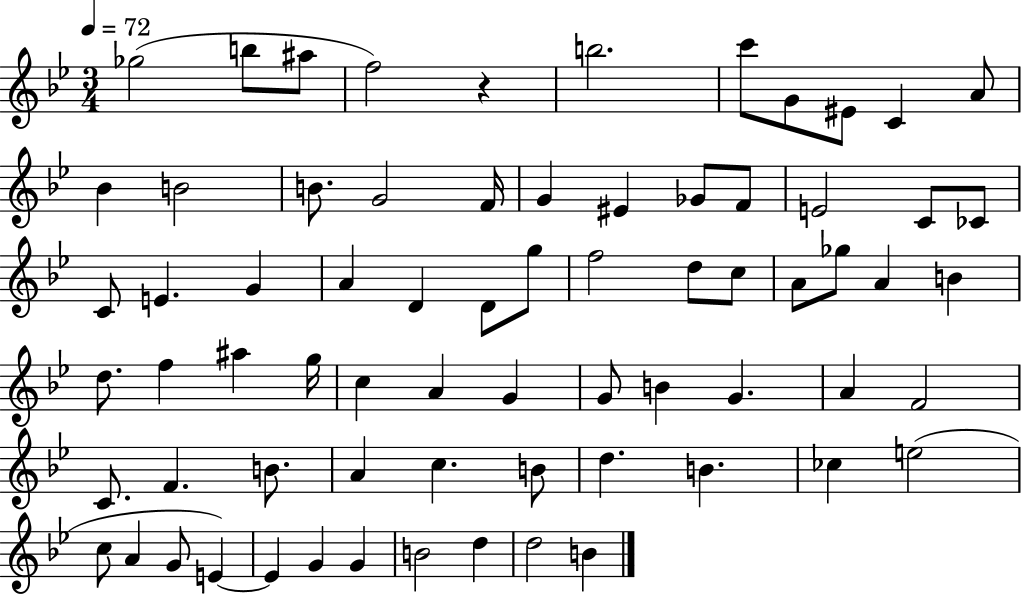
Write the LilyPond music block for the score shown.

{
  \clef treble
  \numericTimeSignature
  \time 3/4
  \key bes \major
  \tempo 4 = 72
  ges''2( b''8 ais''8 | f''2) r4 | b''2. | c'''8 g'8 eis'8 c'4 a'8 | \break bes'4 b'2 | b'8. g'2 f'16 | g'4 eis'4 ges'8 f'8 | e'2 c'8 ces'8 | \break c'8 e'4. g'4 | a'4 d'4 d'8 g''8 | f''2 d''8 c''8 | a'8 ges''8 a'4 b'4 | \break d''8. f''4 ais''4 g''16 | c''4 a'4 g'4 | g'8 b'4 g'4. | a'4 f'2 | \break c'8. f'4. b'8. | a'4 c''4. b'8 | d''4. b'4. | ces''4 e''2( | \break c''8 a'4 g'8 e'4~) | e'4 g'4 g'4 | b'2 d''4 | d''2 b'4 | \break \bar "|."
}